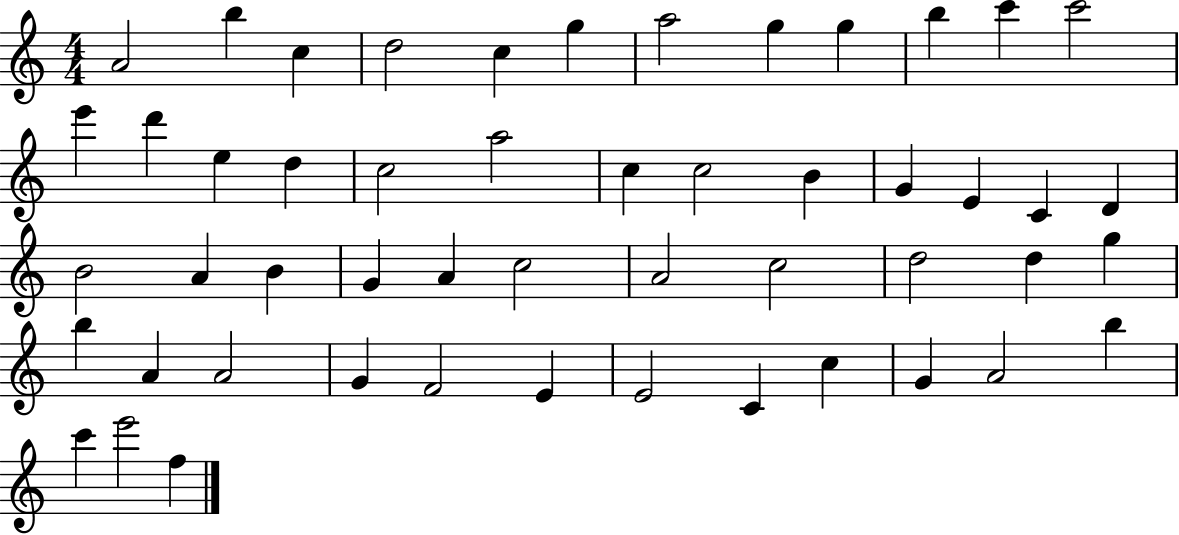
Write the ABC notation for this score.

X:1
T:
M:4/4
L:1/8
K:C
A4 b2 c2 | d4 c2 g2 | a4 g2 g2 | b2 c'2 c'4 |
e'2 d'2 e2 d2 | c4 a4 | c2 c4 B2 | G2 E2 C2 D2 |
B4 A2 B2 | G2 A2 c4 | A4 c4 | d4 d2 g2 |
b2 A2 A4 | G2 F4 E2 | E4 C2 c2 | G2 A4 b2 |
c'2 e'4 f2 |]